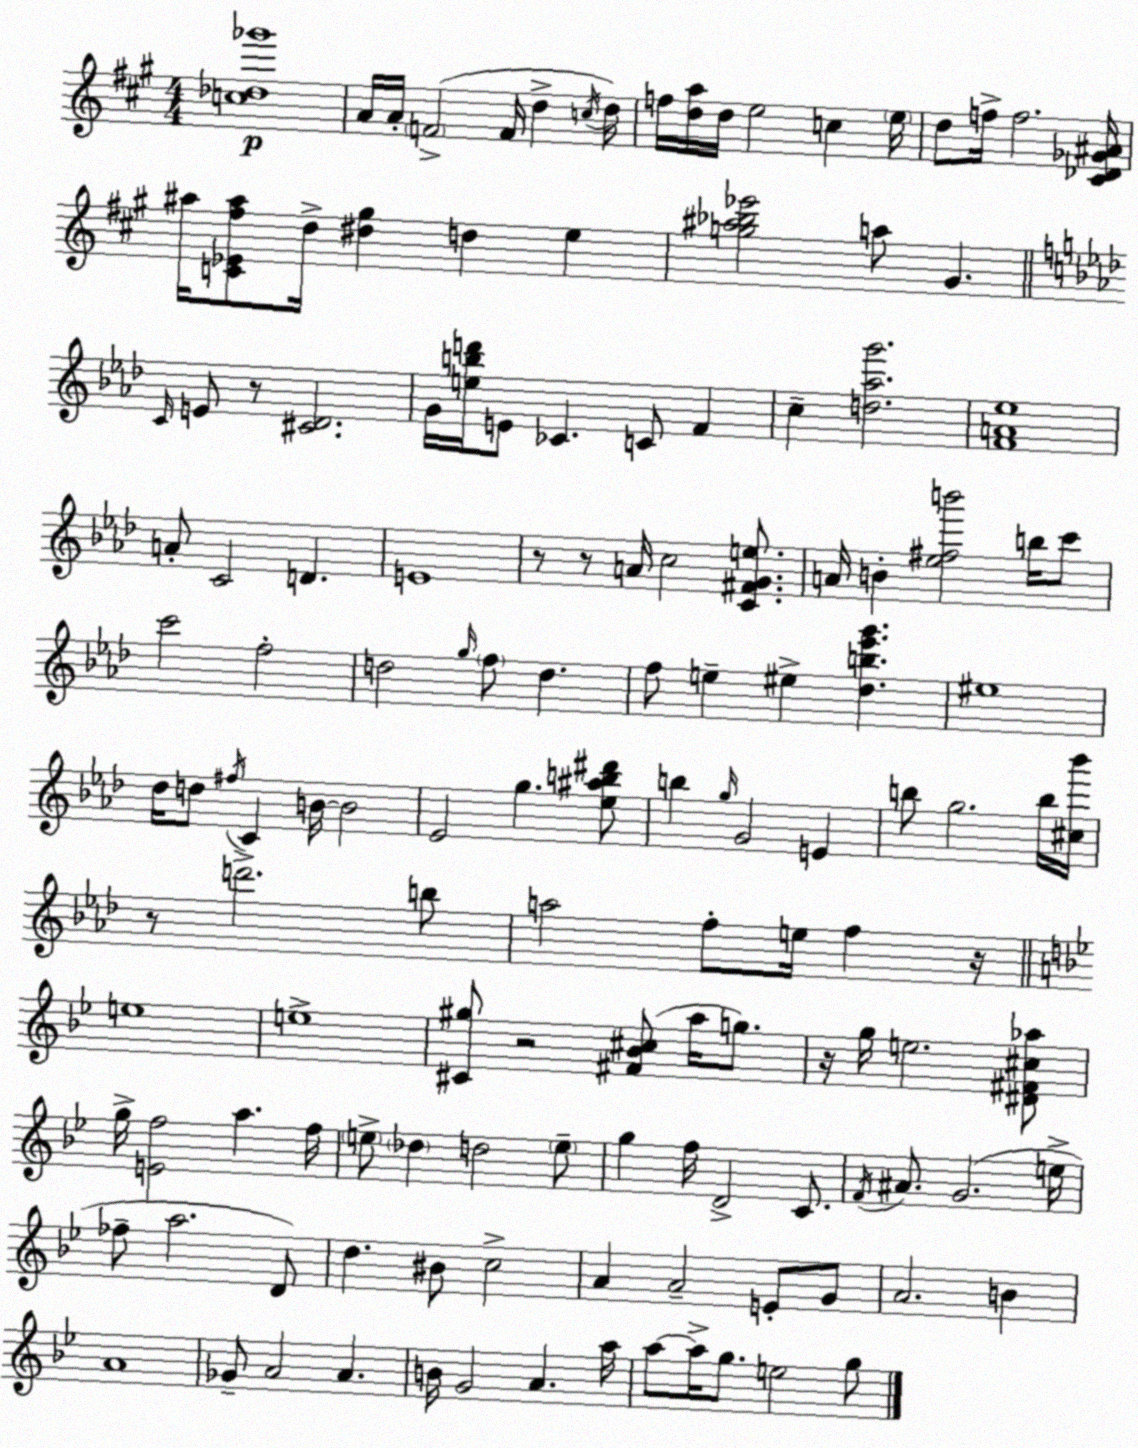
X:1
T:
M:4/4
L:1/8
K:A
!p![=c_d_g']8 | A/2 .A/2 (!accent!=F4 =F/2 !accent!d2 {/=c/2} d/2) | =f/2 [da]/2 d/2 e4 =c2 e/2 | d !accent!=f/2 =f6 [C_D_G^A]/2 |
^a/2 [=C_Ef^a] !accent!d/2 [^dg]2 =d2 =e2 | [=g^a_b_e']4 =a ^G3 ||
K:Fm
{C/2} =E z [^CD]6 | G/2 [=e=b=d']/2 =E _C3 =C F2 | !tenuto!c2 [=dag']6 | [F=Ae]8 |
.=A C4 =D3 | =E8 | z z =A/2 c4 [C^FG=e]3/2 | =A/2 .=B2 [e^f=b']4 =b/2 c' |
c'4 .f4 | =d4 {g/2} f =d3 | f !tenuto!=e2 !accent!^e2 [d=b_e'g']3 | ^e8 |
d/2 =d {/^f/2} C2 =B/2- =B4 | E4 g3 [e^a=b^d'] | =b2 {g/2} G4 =E2 | =b g6 =b/2 [^c_b']/2 |
z !accent!=d'6 =b | =a4 .f =e/2 f2 z/2 ||
K:Bb
=e8 | !accent!=e8 | [^C^g] z4 ([^FB^c] a/2 =g3/2) | z/2 g/2 =e6 [^D^F^c_a] |
!accent!g/2 [=Ef]4 a3 f/2 | !accent!=e _d2 =d4 !tenuto!=e | g2 f/2 !accent!D4 C3/2 | {/F/2} ^A3/2 (G6 !accent!=e/2 |
!tenuto!_f a6 D) | d3 ^B !accent!c4 | A2 !tenuto!A4 .=E G | A6 =B2 |
A8 | !tenuto!_G A4 A3 | =B/2 G4 A3 a/2 | a- !accent!a/2 g3/2 =e4 g |]